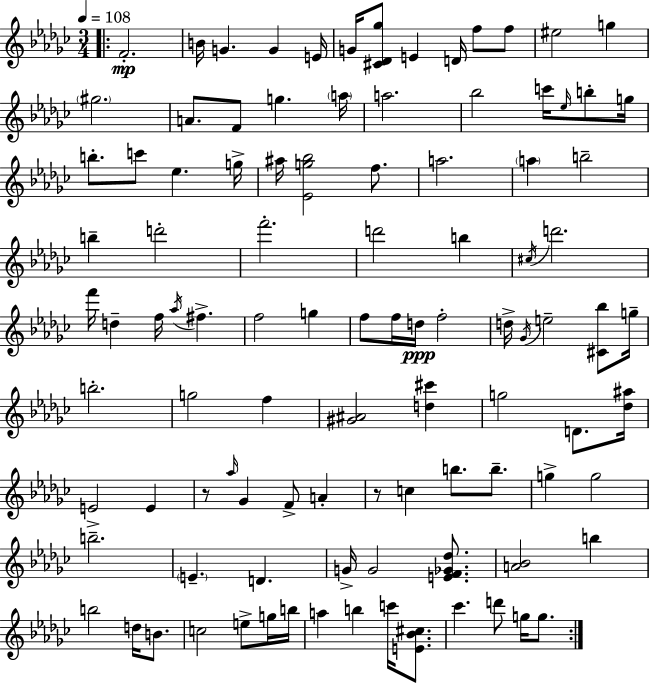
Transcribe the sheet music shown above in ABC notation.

X:1
T:
M:3/4
L:1/8
Q:1/4=108
K:Ebm
|: !mp!.F6 | =B/2 =G3 =G2 =E/2 | =G/2 [^CD_g] =E2 =D/2 f f | ^e4 =g2 |
^g6 | =A3/2 F =g3 =a/2 | =a6 | b4 =c'/2 {e/2} .=b =g/2 |
.=b3/2 =c' e3 !accent!=g/2 | ^a/2 [E=gb]4 f3/2 | =a6 | =a2 !tenuto!=b4 |
!tenuto!=b2 .=d'4 | .f'6 | =d'4 =b2 | {/^c/2} =d'6 |
f'/2 !tenuto!=d2 f/2 {/a/2} !accent!^f3 | f4 =g2 | f f/2 !ppp!=d/2 .f4 | !accent!=d/2 {/G/2} !tenuto!=e4 [^Cb] !tenuto!=g/2 |
.=b6 | =g4 f2 | [^G^A]4 [=d^c']2 | =g4 =D3/2 [_d^a]/2 |
!accent!=E4 =E2 | z {a/2} G2 !accent!F .=A2 | z =c2 =b3/2 !tenuto!=b3/2 | !accent!=g2 =g4 |
!tenuto!=b6 | !tenuto!=E3 =D3 | !accent!=G/2 =G4 [=EF_Gd]3/2 | [=AB]4 =b2 |
=b4 =d/2 =B3/2 | =c4 !accent!=e =g/2 =b/2 | =a2 =b2 =c'/2 [=E_B^c]3/2 | c'3 =d' =g/2 =g3/2 :|